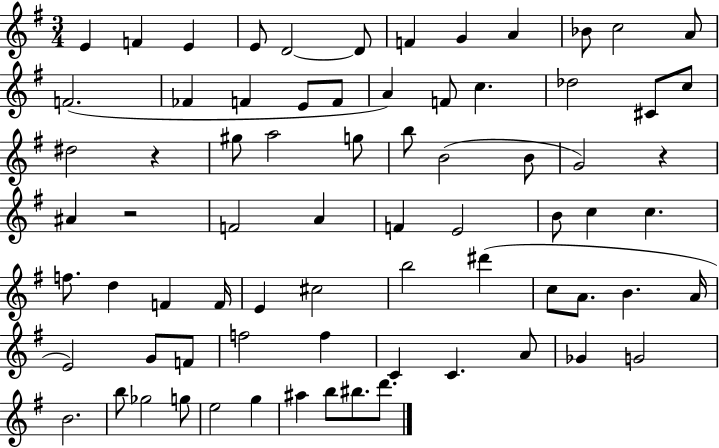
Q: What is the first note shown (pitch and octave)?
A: E4